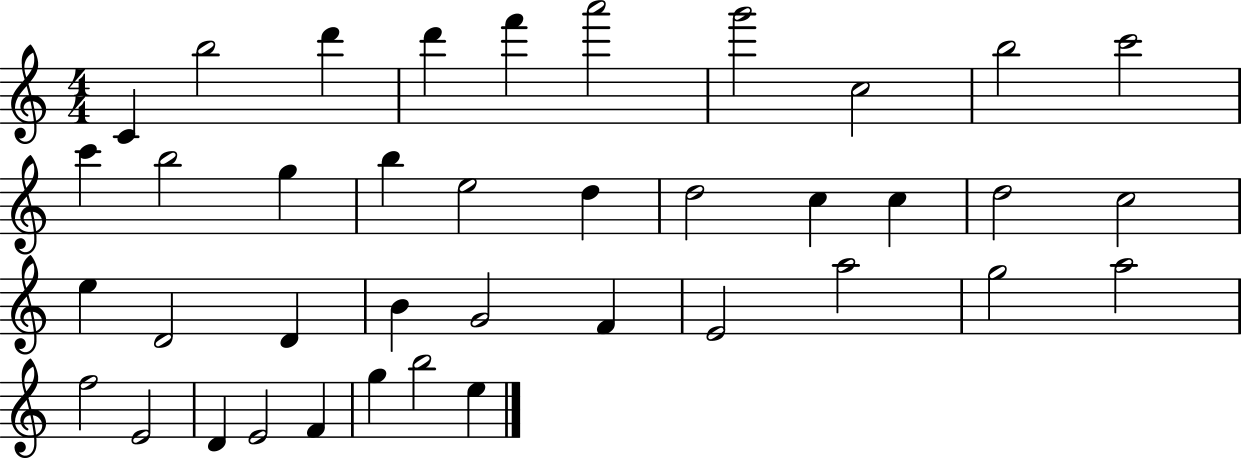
C4/q B5/h D6/q D6/q F6/q A6/h G6/h C5/h B5/h C6/h C6/q B5/h G5/q B5/q E5/h D5/q D5/h C5/q C5/q D5/h C5/h E5/q D4/h D4/q B4/q G4/h F4/q E4/h A5/h G5/h A5/h F5/h E4/h D4/q E4/h F4/q G5/q B5/h E5/q